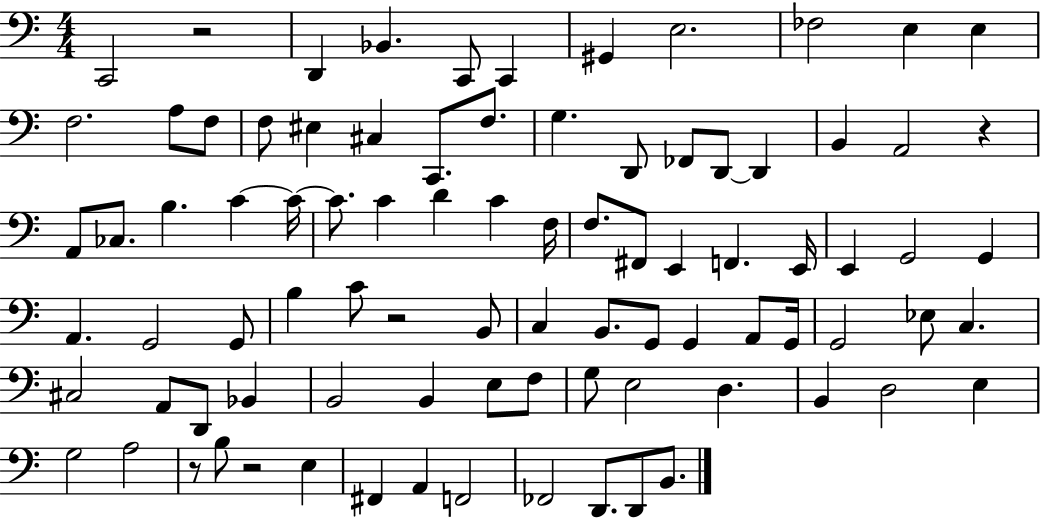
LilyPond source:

{
  \clef bass
  \numericTimeSignature
  \time 4/4
  \key c \major
  c,2 r2 | d,4 bes,4. c,8 c,4 | gis,4 e2. | fes2 e4 e4 | \break f2. a8 f8 | f8 eis4 cis4 c,8. f8. | g4. d,8 fes,8 d,8~ d,4 | b,4 a,2 r4 | \break a,8 ces8. b4. c'4~ c'16~ | c'8. c'4 d'4 c'4 f16 | f8. fis,8 e,4 f,4. e,16 | e,4 g,2 g,4 | \break a,4. g,2 g,8 | b4 c'8 r2 b,8 | c4 b,8. g,8 g,4 a,8 g,16 | g,2 ees8 c4. | \break cis2 a,8 d,8 bes,4 | b,2 b,4 e8 f8 | g8 e2 d4. | b,4 d2 e4 | \break g2 a2 | r8 b8 r2 e4 | fis,4 a,4 f,2 | fes,2 d,8. d,8 b,8. | \break \bar "|."
}